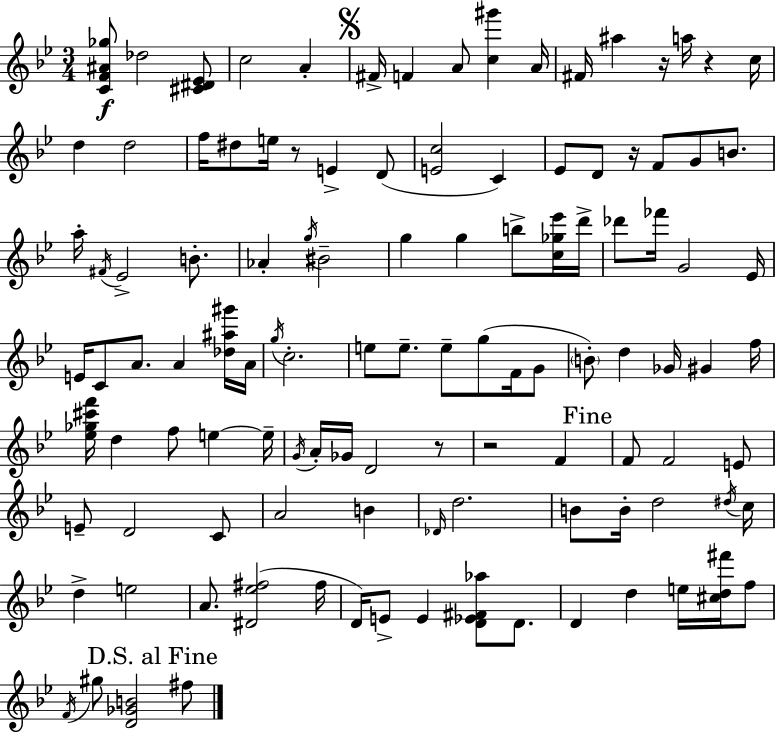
X:1
T:
M:3/4
L:1/8
K:Bb
!f![CF^A_g] _d4 [^C^DE] | c4 .A2 !segno!| !accent!^F/2 =F2 A [c^g']2 A/2 | ^F/2 ^a2 z/2 =a/2 z2 c/2 |
d2 d4 | f/2 ^d =e/2 z !accent!=E2 (=D | [=Ec]4 C2) | E D z/2 F G =B3/2 |
.a/2 {/^F/2} !accent!E4 .=B3/2 | ._A2 {/g/2} !tenuto!^B4 | g2 g2 !accent!=b [c_ge']/2 !accent!d'/2 | _d' _f'/2 G4 E/2 |
=E/2 C A3/2 A2 [_d^a^g']/2 =A/2 | {/g/2} .c6 | =e !tenuto!=e3/2 !tenuto!=e (g F/2 G | .=B) d2 _G/2 ^G2 f/2 |
[e_g^c'f']/2 d2 f =e2- !tenuto!=e/2 | {/G/2} .A/2 _G/2 D4 z | z4 F2 "^Fine"| F F4 =E |
!tenuto!=E D4 C | A4 =B2 | {_D/2} =d6 | =B .=B/2 d4 {/^d/2} c/2 |
!accent!d2 =e4 | A3/2 ([^De^f]4 ^f/2 | D/2) !accent!=E =E2 [D_E^F_a] D3/2 | D2 d2 =e/2 [^cd^f']/2 =f |
{/F/2} ^g [D_G=B]4 ^f "^D.S. al Fine"|]